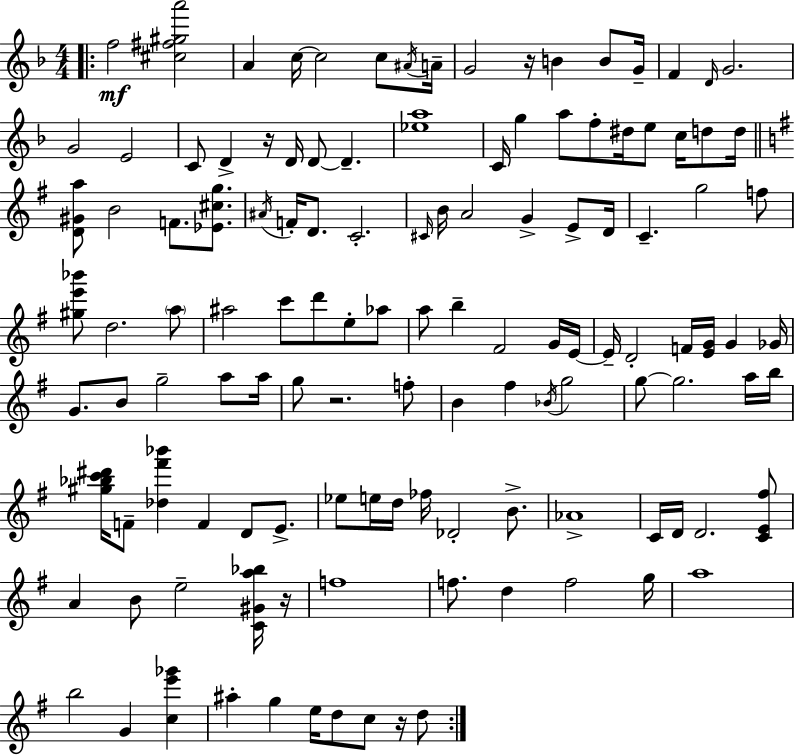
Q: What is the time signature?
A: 4/4